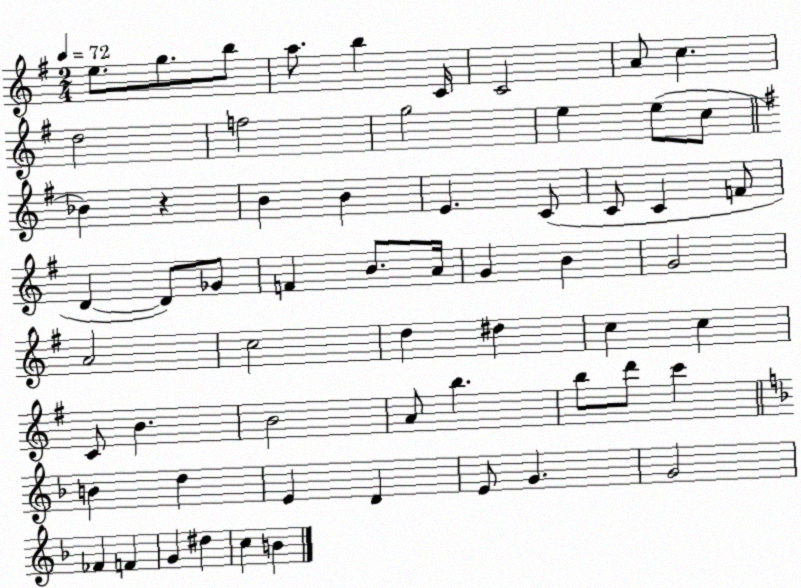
X:1
T:
M:2/4
L:1/8
Q:1/4=72
K:G
e3/2 g3/2 b | a3/2 b2 C/2 | C4 | A c3 |
d4 | =f4 | g4 | e2 (e c ||
K:G
_B2) z2 | B2 B2 | E3 (C | C C2 =F |
D2- D) _G | =F2 B3/2 A/2 | G2 B2 | G4 |
A4 | c4 | d2 ^d2 | c2 c2 |
C B3 | B4 | A b3 | b d' c'2 ||
K:F
=B2 d2 | E2 D2 | E G3 | G4 |
_F2 =F2 | G2 ^d2 | c2 =B2 |]